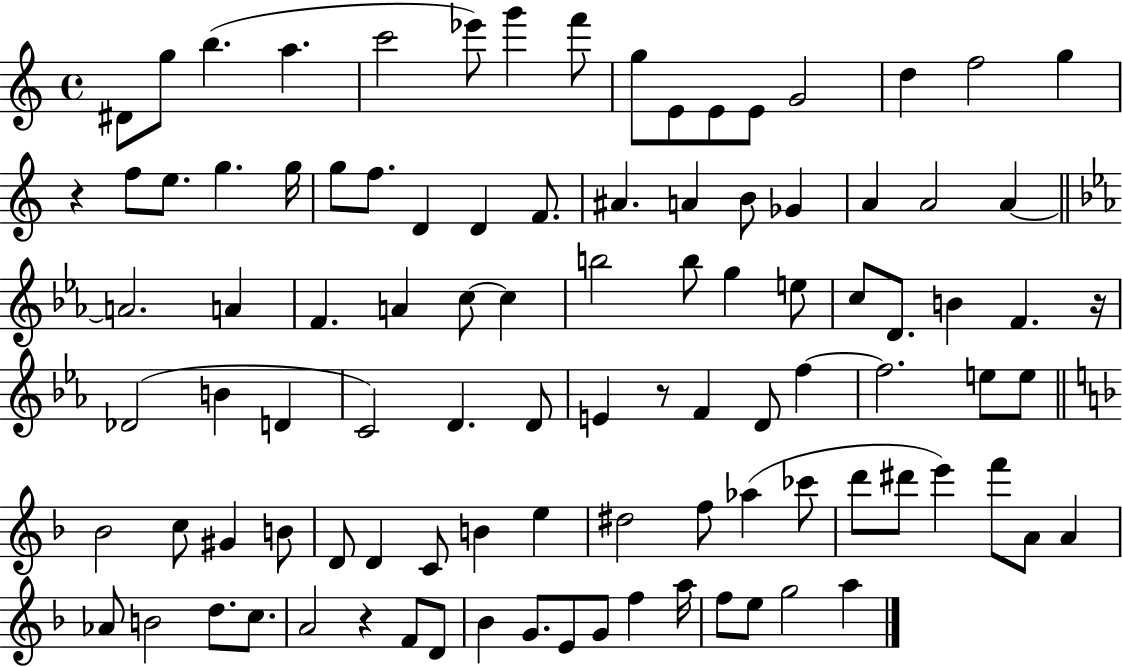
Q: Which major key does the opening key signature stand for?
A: C major